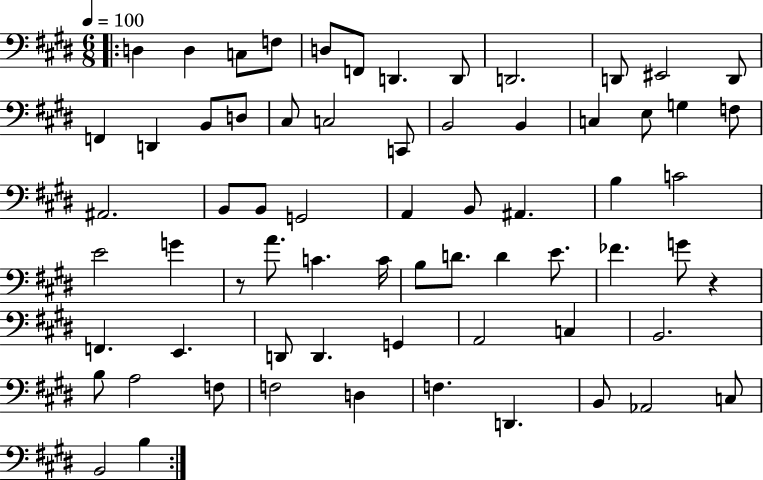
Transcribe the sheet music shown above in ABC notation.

X:1
T:
M:6/8
L:1/8
Q:1/4=100
K:E clef=bass
|: =D,2 =D,2 =C, =F, | =D, =F,, =D,,3 =D,, | =D,,6 | =D,, ^E,,4 =D,, |
=F,,2 =D,,2 B,, =D, | C, =C,4 =C,, | B,,4 B,,2 | =C,2 E, =G,2 =F, |
^A,,6 | B,, B,, =G,,4 | A,,2 B,, ^A,,3 | B,2 =C4 |
E4 =G2 | z A3/2 =C3 =C/2 | B, =D3/2 =D2 E3/2 | _F3 =G z2 |
=F,,3 E,,3 | =D,, =D,,3 =G,,2 | A,,4 =C,2 | B,,6 |
B, A,4 =F, | =F,4 =D,2 | =F,3 =D,,3 | B,, _A,,4 =C, |
B,,4 B,2 :|